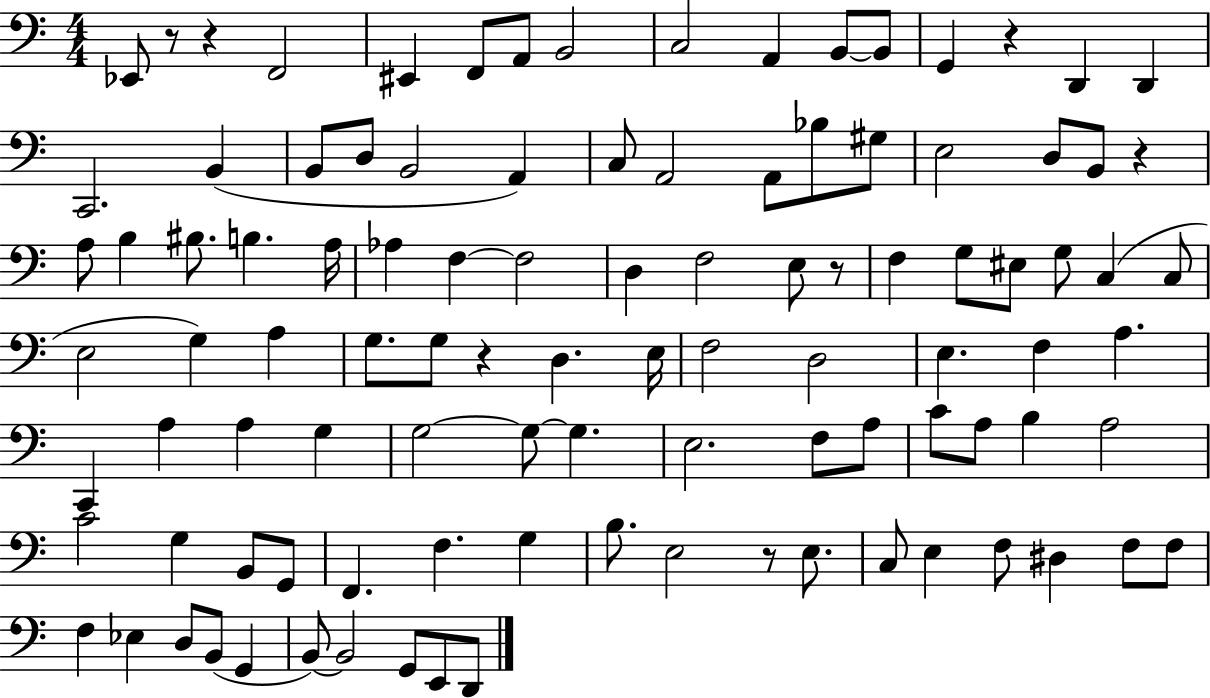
X:1
T:
M:4/4
L:1/8
K:C clef=bass
_E,, z z2 F,,4 | ^E,,2 F,, A,, B,,4 | C,4 A,,2 B,,- B,, | G,,2 z2 D,,2 D,,2 |
C,,6 (B,,2 | B,, D, B,,4 A,,2) | C, A,,4 A,, _B, ^G, | E,4 D, B,, z2 |
A, B,2 ^B,3/2 =B,3 A,/2 | _A,2 F,2- F,4 | D,2 F,4 E, z | F,2 G, ^E, G, (C,2 C, |
E,4 G,2) A,2 | G,3/2 G, z2 D,3 E,/2 | F,4 D,4 | E,3 F,2 A,3 |
C,,2 A,2 A,2 G,2 | G,4- G,- G,3 | E,6 F, A, | C A, B,2 A,4 |
C4 G,2 B,, G,, | F,,3 F,3 G,2 | B,3/2 E,4 z E,3/2 | C, E,2 F, ^D,2 F, F, |
F,2 _E,2 D, (B,, G,,2 | B,,-) B,,4 G,, E,, D,, |]